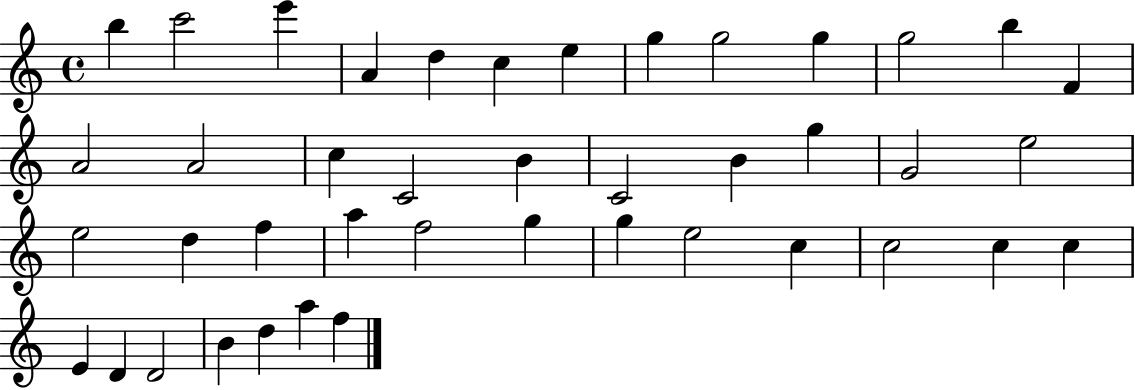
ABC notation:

X:1
T:
M:C
L:1/8
K:C
b2 c'4 e'2 | A2 d2 c2 e2 | g2 g4 g2 | g4 b2 F2 |
A4 A4 | c2 C4 B2 | C4 B2 g2 | G4 e4 |
e4 d2 f2 | a2 f4 g2 | g2 e4 c2 | c4 c2 c2 |
E2 D2 D4 | B2 d2 a2 f2 |]